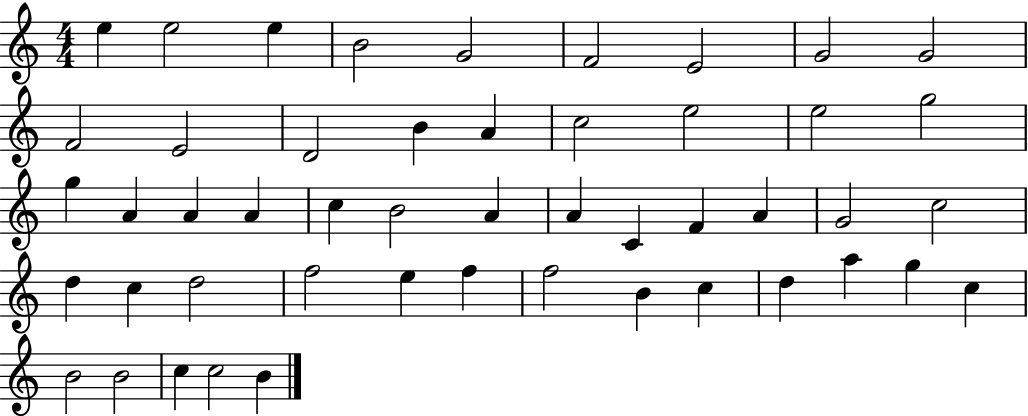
{
  \clef treble
  \numericTimeSignature
  \time 4/4
  \key c \major
  e''4 e''2 e''4 | b'2 g'2 | f'2 e'2 | g'2 g'2 | \break f'2 e'2 | d'2 b'4 a'4 | c''2 e''2 | e''2 g''2 | \break g''4 a'4 a'4 a'4 | c''4 b'2 a'4 | a'4 c'4 f'4 a'4 | g'2 c''2 | \break d''4 c''4 d''2 | f''2 e''4 f''4 | f''2 b'4 c''4 | d''4 a''4 g''4 c''4 | \break b'2 b'2 | c''4 c''2 b'4 | \bar "|."
}